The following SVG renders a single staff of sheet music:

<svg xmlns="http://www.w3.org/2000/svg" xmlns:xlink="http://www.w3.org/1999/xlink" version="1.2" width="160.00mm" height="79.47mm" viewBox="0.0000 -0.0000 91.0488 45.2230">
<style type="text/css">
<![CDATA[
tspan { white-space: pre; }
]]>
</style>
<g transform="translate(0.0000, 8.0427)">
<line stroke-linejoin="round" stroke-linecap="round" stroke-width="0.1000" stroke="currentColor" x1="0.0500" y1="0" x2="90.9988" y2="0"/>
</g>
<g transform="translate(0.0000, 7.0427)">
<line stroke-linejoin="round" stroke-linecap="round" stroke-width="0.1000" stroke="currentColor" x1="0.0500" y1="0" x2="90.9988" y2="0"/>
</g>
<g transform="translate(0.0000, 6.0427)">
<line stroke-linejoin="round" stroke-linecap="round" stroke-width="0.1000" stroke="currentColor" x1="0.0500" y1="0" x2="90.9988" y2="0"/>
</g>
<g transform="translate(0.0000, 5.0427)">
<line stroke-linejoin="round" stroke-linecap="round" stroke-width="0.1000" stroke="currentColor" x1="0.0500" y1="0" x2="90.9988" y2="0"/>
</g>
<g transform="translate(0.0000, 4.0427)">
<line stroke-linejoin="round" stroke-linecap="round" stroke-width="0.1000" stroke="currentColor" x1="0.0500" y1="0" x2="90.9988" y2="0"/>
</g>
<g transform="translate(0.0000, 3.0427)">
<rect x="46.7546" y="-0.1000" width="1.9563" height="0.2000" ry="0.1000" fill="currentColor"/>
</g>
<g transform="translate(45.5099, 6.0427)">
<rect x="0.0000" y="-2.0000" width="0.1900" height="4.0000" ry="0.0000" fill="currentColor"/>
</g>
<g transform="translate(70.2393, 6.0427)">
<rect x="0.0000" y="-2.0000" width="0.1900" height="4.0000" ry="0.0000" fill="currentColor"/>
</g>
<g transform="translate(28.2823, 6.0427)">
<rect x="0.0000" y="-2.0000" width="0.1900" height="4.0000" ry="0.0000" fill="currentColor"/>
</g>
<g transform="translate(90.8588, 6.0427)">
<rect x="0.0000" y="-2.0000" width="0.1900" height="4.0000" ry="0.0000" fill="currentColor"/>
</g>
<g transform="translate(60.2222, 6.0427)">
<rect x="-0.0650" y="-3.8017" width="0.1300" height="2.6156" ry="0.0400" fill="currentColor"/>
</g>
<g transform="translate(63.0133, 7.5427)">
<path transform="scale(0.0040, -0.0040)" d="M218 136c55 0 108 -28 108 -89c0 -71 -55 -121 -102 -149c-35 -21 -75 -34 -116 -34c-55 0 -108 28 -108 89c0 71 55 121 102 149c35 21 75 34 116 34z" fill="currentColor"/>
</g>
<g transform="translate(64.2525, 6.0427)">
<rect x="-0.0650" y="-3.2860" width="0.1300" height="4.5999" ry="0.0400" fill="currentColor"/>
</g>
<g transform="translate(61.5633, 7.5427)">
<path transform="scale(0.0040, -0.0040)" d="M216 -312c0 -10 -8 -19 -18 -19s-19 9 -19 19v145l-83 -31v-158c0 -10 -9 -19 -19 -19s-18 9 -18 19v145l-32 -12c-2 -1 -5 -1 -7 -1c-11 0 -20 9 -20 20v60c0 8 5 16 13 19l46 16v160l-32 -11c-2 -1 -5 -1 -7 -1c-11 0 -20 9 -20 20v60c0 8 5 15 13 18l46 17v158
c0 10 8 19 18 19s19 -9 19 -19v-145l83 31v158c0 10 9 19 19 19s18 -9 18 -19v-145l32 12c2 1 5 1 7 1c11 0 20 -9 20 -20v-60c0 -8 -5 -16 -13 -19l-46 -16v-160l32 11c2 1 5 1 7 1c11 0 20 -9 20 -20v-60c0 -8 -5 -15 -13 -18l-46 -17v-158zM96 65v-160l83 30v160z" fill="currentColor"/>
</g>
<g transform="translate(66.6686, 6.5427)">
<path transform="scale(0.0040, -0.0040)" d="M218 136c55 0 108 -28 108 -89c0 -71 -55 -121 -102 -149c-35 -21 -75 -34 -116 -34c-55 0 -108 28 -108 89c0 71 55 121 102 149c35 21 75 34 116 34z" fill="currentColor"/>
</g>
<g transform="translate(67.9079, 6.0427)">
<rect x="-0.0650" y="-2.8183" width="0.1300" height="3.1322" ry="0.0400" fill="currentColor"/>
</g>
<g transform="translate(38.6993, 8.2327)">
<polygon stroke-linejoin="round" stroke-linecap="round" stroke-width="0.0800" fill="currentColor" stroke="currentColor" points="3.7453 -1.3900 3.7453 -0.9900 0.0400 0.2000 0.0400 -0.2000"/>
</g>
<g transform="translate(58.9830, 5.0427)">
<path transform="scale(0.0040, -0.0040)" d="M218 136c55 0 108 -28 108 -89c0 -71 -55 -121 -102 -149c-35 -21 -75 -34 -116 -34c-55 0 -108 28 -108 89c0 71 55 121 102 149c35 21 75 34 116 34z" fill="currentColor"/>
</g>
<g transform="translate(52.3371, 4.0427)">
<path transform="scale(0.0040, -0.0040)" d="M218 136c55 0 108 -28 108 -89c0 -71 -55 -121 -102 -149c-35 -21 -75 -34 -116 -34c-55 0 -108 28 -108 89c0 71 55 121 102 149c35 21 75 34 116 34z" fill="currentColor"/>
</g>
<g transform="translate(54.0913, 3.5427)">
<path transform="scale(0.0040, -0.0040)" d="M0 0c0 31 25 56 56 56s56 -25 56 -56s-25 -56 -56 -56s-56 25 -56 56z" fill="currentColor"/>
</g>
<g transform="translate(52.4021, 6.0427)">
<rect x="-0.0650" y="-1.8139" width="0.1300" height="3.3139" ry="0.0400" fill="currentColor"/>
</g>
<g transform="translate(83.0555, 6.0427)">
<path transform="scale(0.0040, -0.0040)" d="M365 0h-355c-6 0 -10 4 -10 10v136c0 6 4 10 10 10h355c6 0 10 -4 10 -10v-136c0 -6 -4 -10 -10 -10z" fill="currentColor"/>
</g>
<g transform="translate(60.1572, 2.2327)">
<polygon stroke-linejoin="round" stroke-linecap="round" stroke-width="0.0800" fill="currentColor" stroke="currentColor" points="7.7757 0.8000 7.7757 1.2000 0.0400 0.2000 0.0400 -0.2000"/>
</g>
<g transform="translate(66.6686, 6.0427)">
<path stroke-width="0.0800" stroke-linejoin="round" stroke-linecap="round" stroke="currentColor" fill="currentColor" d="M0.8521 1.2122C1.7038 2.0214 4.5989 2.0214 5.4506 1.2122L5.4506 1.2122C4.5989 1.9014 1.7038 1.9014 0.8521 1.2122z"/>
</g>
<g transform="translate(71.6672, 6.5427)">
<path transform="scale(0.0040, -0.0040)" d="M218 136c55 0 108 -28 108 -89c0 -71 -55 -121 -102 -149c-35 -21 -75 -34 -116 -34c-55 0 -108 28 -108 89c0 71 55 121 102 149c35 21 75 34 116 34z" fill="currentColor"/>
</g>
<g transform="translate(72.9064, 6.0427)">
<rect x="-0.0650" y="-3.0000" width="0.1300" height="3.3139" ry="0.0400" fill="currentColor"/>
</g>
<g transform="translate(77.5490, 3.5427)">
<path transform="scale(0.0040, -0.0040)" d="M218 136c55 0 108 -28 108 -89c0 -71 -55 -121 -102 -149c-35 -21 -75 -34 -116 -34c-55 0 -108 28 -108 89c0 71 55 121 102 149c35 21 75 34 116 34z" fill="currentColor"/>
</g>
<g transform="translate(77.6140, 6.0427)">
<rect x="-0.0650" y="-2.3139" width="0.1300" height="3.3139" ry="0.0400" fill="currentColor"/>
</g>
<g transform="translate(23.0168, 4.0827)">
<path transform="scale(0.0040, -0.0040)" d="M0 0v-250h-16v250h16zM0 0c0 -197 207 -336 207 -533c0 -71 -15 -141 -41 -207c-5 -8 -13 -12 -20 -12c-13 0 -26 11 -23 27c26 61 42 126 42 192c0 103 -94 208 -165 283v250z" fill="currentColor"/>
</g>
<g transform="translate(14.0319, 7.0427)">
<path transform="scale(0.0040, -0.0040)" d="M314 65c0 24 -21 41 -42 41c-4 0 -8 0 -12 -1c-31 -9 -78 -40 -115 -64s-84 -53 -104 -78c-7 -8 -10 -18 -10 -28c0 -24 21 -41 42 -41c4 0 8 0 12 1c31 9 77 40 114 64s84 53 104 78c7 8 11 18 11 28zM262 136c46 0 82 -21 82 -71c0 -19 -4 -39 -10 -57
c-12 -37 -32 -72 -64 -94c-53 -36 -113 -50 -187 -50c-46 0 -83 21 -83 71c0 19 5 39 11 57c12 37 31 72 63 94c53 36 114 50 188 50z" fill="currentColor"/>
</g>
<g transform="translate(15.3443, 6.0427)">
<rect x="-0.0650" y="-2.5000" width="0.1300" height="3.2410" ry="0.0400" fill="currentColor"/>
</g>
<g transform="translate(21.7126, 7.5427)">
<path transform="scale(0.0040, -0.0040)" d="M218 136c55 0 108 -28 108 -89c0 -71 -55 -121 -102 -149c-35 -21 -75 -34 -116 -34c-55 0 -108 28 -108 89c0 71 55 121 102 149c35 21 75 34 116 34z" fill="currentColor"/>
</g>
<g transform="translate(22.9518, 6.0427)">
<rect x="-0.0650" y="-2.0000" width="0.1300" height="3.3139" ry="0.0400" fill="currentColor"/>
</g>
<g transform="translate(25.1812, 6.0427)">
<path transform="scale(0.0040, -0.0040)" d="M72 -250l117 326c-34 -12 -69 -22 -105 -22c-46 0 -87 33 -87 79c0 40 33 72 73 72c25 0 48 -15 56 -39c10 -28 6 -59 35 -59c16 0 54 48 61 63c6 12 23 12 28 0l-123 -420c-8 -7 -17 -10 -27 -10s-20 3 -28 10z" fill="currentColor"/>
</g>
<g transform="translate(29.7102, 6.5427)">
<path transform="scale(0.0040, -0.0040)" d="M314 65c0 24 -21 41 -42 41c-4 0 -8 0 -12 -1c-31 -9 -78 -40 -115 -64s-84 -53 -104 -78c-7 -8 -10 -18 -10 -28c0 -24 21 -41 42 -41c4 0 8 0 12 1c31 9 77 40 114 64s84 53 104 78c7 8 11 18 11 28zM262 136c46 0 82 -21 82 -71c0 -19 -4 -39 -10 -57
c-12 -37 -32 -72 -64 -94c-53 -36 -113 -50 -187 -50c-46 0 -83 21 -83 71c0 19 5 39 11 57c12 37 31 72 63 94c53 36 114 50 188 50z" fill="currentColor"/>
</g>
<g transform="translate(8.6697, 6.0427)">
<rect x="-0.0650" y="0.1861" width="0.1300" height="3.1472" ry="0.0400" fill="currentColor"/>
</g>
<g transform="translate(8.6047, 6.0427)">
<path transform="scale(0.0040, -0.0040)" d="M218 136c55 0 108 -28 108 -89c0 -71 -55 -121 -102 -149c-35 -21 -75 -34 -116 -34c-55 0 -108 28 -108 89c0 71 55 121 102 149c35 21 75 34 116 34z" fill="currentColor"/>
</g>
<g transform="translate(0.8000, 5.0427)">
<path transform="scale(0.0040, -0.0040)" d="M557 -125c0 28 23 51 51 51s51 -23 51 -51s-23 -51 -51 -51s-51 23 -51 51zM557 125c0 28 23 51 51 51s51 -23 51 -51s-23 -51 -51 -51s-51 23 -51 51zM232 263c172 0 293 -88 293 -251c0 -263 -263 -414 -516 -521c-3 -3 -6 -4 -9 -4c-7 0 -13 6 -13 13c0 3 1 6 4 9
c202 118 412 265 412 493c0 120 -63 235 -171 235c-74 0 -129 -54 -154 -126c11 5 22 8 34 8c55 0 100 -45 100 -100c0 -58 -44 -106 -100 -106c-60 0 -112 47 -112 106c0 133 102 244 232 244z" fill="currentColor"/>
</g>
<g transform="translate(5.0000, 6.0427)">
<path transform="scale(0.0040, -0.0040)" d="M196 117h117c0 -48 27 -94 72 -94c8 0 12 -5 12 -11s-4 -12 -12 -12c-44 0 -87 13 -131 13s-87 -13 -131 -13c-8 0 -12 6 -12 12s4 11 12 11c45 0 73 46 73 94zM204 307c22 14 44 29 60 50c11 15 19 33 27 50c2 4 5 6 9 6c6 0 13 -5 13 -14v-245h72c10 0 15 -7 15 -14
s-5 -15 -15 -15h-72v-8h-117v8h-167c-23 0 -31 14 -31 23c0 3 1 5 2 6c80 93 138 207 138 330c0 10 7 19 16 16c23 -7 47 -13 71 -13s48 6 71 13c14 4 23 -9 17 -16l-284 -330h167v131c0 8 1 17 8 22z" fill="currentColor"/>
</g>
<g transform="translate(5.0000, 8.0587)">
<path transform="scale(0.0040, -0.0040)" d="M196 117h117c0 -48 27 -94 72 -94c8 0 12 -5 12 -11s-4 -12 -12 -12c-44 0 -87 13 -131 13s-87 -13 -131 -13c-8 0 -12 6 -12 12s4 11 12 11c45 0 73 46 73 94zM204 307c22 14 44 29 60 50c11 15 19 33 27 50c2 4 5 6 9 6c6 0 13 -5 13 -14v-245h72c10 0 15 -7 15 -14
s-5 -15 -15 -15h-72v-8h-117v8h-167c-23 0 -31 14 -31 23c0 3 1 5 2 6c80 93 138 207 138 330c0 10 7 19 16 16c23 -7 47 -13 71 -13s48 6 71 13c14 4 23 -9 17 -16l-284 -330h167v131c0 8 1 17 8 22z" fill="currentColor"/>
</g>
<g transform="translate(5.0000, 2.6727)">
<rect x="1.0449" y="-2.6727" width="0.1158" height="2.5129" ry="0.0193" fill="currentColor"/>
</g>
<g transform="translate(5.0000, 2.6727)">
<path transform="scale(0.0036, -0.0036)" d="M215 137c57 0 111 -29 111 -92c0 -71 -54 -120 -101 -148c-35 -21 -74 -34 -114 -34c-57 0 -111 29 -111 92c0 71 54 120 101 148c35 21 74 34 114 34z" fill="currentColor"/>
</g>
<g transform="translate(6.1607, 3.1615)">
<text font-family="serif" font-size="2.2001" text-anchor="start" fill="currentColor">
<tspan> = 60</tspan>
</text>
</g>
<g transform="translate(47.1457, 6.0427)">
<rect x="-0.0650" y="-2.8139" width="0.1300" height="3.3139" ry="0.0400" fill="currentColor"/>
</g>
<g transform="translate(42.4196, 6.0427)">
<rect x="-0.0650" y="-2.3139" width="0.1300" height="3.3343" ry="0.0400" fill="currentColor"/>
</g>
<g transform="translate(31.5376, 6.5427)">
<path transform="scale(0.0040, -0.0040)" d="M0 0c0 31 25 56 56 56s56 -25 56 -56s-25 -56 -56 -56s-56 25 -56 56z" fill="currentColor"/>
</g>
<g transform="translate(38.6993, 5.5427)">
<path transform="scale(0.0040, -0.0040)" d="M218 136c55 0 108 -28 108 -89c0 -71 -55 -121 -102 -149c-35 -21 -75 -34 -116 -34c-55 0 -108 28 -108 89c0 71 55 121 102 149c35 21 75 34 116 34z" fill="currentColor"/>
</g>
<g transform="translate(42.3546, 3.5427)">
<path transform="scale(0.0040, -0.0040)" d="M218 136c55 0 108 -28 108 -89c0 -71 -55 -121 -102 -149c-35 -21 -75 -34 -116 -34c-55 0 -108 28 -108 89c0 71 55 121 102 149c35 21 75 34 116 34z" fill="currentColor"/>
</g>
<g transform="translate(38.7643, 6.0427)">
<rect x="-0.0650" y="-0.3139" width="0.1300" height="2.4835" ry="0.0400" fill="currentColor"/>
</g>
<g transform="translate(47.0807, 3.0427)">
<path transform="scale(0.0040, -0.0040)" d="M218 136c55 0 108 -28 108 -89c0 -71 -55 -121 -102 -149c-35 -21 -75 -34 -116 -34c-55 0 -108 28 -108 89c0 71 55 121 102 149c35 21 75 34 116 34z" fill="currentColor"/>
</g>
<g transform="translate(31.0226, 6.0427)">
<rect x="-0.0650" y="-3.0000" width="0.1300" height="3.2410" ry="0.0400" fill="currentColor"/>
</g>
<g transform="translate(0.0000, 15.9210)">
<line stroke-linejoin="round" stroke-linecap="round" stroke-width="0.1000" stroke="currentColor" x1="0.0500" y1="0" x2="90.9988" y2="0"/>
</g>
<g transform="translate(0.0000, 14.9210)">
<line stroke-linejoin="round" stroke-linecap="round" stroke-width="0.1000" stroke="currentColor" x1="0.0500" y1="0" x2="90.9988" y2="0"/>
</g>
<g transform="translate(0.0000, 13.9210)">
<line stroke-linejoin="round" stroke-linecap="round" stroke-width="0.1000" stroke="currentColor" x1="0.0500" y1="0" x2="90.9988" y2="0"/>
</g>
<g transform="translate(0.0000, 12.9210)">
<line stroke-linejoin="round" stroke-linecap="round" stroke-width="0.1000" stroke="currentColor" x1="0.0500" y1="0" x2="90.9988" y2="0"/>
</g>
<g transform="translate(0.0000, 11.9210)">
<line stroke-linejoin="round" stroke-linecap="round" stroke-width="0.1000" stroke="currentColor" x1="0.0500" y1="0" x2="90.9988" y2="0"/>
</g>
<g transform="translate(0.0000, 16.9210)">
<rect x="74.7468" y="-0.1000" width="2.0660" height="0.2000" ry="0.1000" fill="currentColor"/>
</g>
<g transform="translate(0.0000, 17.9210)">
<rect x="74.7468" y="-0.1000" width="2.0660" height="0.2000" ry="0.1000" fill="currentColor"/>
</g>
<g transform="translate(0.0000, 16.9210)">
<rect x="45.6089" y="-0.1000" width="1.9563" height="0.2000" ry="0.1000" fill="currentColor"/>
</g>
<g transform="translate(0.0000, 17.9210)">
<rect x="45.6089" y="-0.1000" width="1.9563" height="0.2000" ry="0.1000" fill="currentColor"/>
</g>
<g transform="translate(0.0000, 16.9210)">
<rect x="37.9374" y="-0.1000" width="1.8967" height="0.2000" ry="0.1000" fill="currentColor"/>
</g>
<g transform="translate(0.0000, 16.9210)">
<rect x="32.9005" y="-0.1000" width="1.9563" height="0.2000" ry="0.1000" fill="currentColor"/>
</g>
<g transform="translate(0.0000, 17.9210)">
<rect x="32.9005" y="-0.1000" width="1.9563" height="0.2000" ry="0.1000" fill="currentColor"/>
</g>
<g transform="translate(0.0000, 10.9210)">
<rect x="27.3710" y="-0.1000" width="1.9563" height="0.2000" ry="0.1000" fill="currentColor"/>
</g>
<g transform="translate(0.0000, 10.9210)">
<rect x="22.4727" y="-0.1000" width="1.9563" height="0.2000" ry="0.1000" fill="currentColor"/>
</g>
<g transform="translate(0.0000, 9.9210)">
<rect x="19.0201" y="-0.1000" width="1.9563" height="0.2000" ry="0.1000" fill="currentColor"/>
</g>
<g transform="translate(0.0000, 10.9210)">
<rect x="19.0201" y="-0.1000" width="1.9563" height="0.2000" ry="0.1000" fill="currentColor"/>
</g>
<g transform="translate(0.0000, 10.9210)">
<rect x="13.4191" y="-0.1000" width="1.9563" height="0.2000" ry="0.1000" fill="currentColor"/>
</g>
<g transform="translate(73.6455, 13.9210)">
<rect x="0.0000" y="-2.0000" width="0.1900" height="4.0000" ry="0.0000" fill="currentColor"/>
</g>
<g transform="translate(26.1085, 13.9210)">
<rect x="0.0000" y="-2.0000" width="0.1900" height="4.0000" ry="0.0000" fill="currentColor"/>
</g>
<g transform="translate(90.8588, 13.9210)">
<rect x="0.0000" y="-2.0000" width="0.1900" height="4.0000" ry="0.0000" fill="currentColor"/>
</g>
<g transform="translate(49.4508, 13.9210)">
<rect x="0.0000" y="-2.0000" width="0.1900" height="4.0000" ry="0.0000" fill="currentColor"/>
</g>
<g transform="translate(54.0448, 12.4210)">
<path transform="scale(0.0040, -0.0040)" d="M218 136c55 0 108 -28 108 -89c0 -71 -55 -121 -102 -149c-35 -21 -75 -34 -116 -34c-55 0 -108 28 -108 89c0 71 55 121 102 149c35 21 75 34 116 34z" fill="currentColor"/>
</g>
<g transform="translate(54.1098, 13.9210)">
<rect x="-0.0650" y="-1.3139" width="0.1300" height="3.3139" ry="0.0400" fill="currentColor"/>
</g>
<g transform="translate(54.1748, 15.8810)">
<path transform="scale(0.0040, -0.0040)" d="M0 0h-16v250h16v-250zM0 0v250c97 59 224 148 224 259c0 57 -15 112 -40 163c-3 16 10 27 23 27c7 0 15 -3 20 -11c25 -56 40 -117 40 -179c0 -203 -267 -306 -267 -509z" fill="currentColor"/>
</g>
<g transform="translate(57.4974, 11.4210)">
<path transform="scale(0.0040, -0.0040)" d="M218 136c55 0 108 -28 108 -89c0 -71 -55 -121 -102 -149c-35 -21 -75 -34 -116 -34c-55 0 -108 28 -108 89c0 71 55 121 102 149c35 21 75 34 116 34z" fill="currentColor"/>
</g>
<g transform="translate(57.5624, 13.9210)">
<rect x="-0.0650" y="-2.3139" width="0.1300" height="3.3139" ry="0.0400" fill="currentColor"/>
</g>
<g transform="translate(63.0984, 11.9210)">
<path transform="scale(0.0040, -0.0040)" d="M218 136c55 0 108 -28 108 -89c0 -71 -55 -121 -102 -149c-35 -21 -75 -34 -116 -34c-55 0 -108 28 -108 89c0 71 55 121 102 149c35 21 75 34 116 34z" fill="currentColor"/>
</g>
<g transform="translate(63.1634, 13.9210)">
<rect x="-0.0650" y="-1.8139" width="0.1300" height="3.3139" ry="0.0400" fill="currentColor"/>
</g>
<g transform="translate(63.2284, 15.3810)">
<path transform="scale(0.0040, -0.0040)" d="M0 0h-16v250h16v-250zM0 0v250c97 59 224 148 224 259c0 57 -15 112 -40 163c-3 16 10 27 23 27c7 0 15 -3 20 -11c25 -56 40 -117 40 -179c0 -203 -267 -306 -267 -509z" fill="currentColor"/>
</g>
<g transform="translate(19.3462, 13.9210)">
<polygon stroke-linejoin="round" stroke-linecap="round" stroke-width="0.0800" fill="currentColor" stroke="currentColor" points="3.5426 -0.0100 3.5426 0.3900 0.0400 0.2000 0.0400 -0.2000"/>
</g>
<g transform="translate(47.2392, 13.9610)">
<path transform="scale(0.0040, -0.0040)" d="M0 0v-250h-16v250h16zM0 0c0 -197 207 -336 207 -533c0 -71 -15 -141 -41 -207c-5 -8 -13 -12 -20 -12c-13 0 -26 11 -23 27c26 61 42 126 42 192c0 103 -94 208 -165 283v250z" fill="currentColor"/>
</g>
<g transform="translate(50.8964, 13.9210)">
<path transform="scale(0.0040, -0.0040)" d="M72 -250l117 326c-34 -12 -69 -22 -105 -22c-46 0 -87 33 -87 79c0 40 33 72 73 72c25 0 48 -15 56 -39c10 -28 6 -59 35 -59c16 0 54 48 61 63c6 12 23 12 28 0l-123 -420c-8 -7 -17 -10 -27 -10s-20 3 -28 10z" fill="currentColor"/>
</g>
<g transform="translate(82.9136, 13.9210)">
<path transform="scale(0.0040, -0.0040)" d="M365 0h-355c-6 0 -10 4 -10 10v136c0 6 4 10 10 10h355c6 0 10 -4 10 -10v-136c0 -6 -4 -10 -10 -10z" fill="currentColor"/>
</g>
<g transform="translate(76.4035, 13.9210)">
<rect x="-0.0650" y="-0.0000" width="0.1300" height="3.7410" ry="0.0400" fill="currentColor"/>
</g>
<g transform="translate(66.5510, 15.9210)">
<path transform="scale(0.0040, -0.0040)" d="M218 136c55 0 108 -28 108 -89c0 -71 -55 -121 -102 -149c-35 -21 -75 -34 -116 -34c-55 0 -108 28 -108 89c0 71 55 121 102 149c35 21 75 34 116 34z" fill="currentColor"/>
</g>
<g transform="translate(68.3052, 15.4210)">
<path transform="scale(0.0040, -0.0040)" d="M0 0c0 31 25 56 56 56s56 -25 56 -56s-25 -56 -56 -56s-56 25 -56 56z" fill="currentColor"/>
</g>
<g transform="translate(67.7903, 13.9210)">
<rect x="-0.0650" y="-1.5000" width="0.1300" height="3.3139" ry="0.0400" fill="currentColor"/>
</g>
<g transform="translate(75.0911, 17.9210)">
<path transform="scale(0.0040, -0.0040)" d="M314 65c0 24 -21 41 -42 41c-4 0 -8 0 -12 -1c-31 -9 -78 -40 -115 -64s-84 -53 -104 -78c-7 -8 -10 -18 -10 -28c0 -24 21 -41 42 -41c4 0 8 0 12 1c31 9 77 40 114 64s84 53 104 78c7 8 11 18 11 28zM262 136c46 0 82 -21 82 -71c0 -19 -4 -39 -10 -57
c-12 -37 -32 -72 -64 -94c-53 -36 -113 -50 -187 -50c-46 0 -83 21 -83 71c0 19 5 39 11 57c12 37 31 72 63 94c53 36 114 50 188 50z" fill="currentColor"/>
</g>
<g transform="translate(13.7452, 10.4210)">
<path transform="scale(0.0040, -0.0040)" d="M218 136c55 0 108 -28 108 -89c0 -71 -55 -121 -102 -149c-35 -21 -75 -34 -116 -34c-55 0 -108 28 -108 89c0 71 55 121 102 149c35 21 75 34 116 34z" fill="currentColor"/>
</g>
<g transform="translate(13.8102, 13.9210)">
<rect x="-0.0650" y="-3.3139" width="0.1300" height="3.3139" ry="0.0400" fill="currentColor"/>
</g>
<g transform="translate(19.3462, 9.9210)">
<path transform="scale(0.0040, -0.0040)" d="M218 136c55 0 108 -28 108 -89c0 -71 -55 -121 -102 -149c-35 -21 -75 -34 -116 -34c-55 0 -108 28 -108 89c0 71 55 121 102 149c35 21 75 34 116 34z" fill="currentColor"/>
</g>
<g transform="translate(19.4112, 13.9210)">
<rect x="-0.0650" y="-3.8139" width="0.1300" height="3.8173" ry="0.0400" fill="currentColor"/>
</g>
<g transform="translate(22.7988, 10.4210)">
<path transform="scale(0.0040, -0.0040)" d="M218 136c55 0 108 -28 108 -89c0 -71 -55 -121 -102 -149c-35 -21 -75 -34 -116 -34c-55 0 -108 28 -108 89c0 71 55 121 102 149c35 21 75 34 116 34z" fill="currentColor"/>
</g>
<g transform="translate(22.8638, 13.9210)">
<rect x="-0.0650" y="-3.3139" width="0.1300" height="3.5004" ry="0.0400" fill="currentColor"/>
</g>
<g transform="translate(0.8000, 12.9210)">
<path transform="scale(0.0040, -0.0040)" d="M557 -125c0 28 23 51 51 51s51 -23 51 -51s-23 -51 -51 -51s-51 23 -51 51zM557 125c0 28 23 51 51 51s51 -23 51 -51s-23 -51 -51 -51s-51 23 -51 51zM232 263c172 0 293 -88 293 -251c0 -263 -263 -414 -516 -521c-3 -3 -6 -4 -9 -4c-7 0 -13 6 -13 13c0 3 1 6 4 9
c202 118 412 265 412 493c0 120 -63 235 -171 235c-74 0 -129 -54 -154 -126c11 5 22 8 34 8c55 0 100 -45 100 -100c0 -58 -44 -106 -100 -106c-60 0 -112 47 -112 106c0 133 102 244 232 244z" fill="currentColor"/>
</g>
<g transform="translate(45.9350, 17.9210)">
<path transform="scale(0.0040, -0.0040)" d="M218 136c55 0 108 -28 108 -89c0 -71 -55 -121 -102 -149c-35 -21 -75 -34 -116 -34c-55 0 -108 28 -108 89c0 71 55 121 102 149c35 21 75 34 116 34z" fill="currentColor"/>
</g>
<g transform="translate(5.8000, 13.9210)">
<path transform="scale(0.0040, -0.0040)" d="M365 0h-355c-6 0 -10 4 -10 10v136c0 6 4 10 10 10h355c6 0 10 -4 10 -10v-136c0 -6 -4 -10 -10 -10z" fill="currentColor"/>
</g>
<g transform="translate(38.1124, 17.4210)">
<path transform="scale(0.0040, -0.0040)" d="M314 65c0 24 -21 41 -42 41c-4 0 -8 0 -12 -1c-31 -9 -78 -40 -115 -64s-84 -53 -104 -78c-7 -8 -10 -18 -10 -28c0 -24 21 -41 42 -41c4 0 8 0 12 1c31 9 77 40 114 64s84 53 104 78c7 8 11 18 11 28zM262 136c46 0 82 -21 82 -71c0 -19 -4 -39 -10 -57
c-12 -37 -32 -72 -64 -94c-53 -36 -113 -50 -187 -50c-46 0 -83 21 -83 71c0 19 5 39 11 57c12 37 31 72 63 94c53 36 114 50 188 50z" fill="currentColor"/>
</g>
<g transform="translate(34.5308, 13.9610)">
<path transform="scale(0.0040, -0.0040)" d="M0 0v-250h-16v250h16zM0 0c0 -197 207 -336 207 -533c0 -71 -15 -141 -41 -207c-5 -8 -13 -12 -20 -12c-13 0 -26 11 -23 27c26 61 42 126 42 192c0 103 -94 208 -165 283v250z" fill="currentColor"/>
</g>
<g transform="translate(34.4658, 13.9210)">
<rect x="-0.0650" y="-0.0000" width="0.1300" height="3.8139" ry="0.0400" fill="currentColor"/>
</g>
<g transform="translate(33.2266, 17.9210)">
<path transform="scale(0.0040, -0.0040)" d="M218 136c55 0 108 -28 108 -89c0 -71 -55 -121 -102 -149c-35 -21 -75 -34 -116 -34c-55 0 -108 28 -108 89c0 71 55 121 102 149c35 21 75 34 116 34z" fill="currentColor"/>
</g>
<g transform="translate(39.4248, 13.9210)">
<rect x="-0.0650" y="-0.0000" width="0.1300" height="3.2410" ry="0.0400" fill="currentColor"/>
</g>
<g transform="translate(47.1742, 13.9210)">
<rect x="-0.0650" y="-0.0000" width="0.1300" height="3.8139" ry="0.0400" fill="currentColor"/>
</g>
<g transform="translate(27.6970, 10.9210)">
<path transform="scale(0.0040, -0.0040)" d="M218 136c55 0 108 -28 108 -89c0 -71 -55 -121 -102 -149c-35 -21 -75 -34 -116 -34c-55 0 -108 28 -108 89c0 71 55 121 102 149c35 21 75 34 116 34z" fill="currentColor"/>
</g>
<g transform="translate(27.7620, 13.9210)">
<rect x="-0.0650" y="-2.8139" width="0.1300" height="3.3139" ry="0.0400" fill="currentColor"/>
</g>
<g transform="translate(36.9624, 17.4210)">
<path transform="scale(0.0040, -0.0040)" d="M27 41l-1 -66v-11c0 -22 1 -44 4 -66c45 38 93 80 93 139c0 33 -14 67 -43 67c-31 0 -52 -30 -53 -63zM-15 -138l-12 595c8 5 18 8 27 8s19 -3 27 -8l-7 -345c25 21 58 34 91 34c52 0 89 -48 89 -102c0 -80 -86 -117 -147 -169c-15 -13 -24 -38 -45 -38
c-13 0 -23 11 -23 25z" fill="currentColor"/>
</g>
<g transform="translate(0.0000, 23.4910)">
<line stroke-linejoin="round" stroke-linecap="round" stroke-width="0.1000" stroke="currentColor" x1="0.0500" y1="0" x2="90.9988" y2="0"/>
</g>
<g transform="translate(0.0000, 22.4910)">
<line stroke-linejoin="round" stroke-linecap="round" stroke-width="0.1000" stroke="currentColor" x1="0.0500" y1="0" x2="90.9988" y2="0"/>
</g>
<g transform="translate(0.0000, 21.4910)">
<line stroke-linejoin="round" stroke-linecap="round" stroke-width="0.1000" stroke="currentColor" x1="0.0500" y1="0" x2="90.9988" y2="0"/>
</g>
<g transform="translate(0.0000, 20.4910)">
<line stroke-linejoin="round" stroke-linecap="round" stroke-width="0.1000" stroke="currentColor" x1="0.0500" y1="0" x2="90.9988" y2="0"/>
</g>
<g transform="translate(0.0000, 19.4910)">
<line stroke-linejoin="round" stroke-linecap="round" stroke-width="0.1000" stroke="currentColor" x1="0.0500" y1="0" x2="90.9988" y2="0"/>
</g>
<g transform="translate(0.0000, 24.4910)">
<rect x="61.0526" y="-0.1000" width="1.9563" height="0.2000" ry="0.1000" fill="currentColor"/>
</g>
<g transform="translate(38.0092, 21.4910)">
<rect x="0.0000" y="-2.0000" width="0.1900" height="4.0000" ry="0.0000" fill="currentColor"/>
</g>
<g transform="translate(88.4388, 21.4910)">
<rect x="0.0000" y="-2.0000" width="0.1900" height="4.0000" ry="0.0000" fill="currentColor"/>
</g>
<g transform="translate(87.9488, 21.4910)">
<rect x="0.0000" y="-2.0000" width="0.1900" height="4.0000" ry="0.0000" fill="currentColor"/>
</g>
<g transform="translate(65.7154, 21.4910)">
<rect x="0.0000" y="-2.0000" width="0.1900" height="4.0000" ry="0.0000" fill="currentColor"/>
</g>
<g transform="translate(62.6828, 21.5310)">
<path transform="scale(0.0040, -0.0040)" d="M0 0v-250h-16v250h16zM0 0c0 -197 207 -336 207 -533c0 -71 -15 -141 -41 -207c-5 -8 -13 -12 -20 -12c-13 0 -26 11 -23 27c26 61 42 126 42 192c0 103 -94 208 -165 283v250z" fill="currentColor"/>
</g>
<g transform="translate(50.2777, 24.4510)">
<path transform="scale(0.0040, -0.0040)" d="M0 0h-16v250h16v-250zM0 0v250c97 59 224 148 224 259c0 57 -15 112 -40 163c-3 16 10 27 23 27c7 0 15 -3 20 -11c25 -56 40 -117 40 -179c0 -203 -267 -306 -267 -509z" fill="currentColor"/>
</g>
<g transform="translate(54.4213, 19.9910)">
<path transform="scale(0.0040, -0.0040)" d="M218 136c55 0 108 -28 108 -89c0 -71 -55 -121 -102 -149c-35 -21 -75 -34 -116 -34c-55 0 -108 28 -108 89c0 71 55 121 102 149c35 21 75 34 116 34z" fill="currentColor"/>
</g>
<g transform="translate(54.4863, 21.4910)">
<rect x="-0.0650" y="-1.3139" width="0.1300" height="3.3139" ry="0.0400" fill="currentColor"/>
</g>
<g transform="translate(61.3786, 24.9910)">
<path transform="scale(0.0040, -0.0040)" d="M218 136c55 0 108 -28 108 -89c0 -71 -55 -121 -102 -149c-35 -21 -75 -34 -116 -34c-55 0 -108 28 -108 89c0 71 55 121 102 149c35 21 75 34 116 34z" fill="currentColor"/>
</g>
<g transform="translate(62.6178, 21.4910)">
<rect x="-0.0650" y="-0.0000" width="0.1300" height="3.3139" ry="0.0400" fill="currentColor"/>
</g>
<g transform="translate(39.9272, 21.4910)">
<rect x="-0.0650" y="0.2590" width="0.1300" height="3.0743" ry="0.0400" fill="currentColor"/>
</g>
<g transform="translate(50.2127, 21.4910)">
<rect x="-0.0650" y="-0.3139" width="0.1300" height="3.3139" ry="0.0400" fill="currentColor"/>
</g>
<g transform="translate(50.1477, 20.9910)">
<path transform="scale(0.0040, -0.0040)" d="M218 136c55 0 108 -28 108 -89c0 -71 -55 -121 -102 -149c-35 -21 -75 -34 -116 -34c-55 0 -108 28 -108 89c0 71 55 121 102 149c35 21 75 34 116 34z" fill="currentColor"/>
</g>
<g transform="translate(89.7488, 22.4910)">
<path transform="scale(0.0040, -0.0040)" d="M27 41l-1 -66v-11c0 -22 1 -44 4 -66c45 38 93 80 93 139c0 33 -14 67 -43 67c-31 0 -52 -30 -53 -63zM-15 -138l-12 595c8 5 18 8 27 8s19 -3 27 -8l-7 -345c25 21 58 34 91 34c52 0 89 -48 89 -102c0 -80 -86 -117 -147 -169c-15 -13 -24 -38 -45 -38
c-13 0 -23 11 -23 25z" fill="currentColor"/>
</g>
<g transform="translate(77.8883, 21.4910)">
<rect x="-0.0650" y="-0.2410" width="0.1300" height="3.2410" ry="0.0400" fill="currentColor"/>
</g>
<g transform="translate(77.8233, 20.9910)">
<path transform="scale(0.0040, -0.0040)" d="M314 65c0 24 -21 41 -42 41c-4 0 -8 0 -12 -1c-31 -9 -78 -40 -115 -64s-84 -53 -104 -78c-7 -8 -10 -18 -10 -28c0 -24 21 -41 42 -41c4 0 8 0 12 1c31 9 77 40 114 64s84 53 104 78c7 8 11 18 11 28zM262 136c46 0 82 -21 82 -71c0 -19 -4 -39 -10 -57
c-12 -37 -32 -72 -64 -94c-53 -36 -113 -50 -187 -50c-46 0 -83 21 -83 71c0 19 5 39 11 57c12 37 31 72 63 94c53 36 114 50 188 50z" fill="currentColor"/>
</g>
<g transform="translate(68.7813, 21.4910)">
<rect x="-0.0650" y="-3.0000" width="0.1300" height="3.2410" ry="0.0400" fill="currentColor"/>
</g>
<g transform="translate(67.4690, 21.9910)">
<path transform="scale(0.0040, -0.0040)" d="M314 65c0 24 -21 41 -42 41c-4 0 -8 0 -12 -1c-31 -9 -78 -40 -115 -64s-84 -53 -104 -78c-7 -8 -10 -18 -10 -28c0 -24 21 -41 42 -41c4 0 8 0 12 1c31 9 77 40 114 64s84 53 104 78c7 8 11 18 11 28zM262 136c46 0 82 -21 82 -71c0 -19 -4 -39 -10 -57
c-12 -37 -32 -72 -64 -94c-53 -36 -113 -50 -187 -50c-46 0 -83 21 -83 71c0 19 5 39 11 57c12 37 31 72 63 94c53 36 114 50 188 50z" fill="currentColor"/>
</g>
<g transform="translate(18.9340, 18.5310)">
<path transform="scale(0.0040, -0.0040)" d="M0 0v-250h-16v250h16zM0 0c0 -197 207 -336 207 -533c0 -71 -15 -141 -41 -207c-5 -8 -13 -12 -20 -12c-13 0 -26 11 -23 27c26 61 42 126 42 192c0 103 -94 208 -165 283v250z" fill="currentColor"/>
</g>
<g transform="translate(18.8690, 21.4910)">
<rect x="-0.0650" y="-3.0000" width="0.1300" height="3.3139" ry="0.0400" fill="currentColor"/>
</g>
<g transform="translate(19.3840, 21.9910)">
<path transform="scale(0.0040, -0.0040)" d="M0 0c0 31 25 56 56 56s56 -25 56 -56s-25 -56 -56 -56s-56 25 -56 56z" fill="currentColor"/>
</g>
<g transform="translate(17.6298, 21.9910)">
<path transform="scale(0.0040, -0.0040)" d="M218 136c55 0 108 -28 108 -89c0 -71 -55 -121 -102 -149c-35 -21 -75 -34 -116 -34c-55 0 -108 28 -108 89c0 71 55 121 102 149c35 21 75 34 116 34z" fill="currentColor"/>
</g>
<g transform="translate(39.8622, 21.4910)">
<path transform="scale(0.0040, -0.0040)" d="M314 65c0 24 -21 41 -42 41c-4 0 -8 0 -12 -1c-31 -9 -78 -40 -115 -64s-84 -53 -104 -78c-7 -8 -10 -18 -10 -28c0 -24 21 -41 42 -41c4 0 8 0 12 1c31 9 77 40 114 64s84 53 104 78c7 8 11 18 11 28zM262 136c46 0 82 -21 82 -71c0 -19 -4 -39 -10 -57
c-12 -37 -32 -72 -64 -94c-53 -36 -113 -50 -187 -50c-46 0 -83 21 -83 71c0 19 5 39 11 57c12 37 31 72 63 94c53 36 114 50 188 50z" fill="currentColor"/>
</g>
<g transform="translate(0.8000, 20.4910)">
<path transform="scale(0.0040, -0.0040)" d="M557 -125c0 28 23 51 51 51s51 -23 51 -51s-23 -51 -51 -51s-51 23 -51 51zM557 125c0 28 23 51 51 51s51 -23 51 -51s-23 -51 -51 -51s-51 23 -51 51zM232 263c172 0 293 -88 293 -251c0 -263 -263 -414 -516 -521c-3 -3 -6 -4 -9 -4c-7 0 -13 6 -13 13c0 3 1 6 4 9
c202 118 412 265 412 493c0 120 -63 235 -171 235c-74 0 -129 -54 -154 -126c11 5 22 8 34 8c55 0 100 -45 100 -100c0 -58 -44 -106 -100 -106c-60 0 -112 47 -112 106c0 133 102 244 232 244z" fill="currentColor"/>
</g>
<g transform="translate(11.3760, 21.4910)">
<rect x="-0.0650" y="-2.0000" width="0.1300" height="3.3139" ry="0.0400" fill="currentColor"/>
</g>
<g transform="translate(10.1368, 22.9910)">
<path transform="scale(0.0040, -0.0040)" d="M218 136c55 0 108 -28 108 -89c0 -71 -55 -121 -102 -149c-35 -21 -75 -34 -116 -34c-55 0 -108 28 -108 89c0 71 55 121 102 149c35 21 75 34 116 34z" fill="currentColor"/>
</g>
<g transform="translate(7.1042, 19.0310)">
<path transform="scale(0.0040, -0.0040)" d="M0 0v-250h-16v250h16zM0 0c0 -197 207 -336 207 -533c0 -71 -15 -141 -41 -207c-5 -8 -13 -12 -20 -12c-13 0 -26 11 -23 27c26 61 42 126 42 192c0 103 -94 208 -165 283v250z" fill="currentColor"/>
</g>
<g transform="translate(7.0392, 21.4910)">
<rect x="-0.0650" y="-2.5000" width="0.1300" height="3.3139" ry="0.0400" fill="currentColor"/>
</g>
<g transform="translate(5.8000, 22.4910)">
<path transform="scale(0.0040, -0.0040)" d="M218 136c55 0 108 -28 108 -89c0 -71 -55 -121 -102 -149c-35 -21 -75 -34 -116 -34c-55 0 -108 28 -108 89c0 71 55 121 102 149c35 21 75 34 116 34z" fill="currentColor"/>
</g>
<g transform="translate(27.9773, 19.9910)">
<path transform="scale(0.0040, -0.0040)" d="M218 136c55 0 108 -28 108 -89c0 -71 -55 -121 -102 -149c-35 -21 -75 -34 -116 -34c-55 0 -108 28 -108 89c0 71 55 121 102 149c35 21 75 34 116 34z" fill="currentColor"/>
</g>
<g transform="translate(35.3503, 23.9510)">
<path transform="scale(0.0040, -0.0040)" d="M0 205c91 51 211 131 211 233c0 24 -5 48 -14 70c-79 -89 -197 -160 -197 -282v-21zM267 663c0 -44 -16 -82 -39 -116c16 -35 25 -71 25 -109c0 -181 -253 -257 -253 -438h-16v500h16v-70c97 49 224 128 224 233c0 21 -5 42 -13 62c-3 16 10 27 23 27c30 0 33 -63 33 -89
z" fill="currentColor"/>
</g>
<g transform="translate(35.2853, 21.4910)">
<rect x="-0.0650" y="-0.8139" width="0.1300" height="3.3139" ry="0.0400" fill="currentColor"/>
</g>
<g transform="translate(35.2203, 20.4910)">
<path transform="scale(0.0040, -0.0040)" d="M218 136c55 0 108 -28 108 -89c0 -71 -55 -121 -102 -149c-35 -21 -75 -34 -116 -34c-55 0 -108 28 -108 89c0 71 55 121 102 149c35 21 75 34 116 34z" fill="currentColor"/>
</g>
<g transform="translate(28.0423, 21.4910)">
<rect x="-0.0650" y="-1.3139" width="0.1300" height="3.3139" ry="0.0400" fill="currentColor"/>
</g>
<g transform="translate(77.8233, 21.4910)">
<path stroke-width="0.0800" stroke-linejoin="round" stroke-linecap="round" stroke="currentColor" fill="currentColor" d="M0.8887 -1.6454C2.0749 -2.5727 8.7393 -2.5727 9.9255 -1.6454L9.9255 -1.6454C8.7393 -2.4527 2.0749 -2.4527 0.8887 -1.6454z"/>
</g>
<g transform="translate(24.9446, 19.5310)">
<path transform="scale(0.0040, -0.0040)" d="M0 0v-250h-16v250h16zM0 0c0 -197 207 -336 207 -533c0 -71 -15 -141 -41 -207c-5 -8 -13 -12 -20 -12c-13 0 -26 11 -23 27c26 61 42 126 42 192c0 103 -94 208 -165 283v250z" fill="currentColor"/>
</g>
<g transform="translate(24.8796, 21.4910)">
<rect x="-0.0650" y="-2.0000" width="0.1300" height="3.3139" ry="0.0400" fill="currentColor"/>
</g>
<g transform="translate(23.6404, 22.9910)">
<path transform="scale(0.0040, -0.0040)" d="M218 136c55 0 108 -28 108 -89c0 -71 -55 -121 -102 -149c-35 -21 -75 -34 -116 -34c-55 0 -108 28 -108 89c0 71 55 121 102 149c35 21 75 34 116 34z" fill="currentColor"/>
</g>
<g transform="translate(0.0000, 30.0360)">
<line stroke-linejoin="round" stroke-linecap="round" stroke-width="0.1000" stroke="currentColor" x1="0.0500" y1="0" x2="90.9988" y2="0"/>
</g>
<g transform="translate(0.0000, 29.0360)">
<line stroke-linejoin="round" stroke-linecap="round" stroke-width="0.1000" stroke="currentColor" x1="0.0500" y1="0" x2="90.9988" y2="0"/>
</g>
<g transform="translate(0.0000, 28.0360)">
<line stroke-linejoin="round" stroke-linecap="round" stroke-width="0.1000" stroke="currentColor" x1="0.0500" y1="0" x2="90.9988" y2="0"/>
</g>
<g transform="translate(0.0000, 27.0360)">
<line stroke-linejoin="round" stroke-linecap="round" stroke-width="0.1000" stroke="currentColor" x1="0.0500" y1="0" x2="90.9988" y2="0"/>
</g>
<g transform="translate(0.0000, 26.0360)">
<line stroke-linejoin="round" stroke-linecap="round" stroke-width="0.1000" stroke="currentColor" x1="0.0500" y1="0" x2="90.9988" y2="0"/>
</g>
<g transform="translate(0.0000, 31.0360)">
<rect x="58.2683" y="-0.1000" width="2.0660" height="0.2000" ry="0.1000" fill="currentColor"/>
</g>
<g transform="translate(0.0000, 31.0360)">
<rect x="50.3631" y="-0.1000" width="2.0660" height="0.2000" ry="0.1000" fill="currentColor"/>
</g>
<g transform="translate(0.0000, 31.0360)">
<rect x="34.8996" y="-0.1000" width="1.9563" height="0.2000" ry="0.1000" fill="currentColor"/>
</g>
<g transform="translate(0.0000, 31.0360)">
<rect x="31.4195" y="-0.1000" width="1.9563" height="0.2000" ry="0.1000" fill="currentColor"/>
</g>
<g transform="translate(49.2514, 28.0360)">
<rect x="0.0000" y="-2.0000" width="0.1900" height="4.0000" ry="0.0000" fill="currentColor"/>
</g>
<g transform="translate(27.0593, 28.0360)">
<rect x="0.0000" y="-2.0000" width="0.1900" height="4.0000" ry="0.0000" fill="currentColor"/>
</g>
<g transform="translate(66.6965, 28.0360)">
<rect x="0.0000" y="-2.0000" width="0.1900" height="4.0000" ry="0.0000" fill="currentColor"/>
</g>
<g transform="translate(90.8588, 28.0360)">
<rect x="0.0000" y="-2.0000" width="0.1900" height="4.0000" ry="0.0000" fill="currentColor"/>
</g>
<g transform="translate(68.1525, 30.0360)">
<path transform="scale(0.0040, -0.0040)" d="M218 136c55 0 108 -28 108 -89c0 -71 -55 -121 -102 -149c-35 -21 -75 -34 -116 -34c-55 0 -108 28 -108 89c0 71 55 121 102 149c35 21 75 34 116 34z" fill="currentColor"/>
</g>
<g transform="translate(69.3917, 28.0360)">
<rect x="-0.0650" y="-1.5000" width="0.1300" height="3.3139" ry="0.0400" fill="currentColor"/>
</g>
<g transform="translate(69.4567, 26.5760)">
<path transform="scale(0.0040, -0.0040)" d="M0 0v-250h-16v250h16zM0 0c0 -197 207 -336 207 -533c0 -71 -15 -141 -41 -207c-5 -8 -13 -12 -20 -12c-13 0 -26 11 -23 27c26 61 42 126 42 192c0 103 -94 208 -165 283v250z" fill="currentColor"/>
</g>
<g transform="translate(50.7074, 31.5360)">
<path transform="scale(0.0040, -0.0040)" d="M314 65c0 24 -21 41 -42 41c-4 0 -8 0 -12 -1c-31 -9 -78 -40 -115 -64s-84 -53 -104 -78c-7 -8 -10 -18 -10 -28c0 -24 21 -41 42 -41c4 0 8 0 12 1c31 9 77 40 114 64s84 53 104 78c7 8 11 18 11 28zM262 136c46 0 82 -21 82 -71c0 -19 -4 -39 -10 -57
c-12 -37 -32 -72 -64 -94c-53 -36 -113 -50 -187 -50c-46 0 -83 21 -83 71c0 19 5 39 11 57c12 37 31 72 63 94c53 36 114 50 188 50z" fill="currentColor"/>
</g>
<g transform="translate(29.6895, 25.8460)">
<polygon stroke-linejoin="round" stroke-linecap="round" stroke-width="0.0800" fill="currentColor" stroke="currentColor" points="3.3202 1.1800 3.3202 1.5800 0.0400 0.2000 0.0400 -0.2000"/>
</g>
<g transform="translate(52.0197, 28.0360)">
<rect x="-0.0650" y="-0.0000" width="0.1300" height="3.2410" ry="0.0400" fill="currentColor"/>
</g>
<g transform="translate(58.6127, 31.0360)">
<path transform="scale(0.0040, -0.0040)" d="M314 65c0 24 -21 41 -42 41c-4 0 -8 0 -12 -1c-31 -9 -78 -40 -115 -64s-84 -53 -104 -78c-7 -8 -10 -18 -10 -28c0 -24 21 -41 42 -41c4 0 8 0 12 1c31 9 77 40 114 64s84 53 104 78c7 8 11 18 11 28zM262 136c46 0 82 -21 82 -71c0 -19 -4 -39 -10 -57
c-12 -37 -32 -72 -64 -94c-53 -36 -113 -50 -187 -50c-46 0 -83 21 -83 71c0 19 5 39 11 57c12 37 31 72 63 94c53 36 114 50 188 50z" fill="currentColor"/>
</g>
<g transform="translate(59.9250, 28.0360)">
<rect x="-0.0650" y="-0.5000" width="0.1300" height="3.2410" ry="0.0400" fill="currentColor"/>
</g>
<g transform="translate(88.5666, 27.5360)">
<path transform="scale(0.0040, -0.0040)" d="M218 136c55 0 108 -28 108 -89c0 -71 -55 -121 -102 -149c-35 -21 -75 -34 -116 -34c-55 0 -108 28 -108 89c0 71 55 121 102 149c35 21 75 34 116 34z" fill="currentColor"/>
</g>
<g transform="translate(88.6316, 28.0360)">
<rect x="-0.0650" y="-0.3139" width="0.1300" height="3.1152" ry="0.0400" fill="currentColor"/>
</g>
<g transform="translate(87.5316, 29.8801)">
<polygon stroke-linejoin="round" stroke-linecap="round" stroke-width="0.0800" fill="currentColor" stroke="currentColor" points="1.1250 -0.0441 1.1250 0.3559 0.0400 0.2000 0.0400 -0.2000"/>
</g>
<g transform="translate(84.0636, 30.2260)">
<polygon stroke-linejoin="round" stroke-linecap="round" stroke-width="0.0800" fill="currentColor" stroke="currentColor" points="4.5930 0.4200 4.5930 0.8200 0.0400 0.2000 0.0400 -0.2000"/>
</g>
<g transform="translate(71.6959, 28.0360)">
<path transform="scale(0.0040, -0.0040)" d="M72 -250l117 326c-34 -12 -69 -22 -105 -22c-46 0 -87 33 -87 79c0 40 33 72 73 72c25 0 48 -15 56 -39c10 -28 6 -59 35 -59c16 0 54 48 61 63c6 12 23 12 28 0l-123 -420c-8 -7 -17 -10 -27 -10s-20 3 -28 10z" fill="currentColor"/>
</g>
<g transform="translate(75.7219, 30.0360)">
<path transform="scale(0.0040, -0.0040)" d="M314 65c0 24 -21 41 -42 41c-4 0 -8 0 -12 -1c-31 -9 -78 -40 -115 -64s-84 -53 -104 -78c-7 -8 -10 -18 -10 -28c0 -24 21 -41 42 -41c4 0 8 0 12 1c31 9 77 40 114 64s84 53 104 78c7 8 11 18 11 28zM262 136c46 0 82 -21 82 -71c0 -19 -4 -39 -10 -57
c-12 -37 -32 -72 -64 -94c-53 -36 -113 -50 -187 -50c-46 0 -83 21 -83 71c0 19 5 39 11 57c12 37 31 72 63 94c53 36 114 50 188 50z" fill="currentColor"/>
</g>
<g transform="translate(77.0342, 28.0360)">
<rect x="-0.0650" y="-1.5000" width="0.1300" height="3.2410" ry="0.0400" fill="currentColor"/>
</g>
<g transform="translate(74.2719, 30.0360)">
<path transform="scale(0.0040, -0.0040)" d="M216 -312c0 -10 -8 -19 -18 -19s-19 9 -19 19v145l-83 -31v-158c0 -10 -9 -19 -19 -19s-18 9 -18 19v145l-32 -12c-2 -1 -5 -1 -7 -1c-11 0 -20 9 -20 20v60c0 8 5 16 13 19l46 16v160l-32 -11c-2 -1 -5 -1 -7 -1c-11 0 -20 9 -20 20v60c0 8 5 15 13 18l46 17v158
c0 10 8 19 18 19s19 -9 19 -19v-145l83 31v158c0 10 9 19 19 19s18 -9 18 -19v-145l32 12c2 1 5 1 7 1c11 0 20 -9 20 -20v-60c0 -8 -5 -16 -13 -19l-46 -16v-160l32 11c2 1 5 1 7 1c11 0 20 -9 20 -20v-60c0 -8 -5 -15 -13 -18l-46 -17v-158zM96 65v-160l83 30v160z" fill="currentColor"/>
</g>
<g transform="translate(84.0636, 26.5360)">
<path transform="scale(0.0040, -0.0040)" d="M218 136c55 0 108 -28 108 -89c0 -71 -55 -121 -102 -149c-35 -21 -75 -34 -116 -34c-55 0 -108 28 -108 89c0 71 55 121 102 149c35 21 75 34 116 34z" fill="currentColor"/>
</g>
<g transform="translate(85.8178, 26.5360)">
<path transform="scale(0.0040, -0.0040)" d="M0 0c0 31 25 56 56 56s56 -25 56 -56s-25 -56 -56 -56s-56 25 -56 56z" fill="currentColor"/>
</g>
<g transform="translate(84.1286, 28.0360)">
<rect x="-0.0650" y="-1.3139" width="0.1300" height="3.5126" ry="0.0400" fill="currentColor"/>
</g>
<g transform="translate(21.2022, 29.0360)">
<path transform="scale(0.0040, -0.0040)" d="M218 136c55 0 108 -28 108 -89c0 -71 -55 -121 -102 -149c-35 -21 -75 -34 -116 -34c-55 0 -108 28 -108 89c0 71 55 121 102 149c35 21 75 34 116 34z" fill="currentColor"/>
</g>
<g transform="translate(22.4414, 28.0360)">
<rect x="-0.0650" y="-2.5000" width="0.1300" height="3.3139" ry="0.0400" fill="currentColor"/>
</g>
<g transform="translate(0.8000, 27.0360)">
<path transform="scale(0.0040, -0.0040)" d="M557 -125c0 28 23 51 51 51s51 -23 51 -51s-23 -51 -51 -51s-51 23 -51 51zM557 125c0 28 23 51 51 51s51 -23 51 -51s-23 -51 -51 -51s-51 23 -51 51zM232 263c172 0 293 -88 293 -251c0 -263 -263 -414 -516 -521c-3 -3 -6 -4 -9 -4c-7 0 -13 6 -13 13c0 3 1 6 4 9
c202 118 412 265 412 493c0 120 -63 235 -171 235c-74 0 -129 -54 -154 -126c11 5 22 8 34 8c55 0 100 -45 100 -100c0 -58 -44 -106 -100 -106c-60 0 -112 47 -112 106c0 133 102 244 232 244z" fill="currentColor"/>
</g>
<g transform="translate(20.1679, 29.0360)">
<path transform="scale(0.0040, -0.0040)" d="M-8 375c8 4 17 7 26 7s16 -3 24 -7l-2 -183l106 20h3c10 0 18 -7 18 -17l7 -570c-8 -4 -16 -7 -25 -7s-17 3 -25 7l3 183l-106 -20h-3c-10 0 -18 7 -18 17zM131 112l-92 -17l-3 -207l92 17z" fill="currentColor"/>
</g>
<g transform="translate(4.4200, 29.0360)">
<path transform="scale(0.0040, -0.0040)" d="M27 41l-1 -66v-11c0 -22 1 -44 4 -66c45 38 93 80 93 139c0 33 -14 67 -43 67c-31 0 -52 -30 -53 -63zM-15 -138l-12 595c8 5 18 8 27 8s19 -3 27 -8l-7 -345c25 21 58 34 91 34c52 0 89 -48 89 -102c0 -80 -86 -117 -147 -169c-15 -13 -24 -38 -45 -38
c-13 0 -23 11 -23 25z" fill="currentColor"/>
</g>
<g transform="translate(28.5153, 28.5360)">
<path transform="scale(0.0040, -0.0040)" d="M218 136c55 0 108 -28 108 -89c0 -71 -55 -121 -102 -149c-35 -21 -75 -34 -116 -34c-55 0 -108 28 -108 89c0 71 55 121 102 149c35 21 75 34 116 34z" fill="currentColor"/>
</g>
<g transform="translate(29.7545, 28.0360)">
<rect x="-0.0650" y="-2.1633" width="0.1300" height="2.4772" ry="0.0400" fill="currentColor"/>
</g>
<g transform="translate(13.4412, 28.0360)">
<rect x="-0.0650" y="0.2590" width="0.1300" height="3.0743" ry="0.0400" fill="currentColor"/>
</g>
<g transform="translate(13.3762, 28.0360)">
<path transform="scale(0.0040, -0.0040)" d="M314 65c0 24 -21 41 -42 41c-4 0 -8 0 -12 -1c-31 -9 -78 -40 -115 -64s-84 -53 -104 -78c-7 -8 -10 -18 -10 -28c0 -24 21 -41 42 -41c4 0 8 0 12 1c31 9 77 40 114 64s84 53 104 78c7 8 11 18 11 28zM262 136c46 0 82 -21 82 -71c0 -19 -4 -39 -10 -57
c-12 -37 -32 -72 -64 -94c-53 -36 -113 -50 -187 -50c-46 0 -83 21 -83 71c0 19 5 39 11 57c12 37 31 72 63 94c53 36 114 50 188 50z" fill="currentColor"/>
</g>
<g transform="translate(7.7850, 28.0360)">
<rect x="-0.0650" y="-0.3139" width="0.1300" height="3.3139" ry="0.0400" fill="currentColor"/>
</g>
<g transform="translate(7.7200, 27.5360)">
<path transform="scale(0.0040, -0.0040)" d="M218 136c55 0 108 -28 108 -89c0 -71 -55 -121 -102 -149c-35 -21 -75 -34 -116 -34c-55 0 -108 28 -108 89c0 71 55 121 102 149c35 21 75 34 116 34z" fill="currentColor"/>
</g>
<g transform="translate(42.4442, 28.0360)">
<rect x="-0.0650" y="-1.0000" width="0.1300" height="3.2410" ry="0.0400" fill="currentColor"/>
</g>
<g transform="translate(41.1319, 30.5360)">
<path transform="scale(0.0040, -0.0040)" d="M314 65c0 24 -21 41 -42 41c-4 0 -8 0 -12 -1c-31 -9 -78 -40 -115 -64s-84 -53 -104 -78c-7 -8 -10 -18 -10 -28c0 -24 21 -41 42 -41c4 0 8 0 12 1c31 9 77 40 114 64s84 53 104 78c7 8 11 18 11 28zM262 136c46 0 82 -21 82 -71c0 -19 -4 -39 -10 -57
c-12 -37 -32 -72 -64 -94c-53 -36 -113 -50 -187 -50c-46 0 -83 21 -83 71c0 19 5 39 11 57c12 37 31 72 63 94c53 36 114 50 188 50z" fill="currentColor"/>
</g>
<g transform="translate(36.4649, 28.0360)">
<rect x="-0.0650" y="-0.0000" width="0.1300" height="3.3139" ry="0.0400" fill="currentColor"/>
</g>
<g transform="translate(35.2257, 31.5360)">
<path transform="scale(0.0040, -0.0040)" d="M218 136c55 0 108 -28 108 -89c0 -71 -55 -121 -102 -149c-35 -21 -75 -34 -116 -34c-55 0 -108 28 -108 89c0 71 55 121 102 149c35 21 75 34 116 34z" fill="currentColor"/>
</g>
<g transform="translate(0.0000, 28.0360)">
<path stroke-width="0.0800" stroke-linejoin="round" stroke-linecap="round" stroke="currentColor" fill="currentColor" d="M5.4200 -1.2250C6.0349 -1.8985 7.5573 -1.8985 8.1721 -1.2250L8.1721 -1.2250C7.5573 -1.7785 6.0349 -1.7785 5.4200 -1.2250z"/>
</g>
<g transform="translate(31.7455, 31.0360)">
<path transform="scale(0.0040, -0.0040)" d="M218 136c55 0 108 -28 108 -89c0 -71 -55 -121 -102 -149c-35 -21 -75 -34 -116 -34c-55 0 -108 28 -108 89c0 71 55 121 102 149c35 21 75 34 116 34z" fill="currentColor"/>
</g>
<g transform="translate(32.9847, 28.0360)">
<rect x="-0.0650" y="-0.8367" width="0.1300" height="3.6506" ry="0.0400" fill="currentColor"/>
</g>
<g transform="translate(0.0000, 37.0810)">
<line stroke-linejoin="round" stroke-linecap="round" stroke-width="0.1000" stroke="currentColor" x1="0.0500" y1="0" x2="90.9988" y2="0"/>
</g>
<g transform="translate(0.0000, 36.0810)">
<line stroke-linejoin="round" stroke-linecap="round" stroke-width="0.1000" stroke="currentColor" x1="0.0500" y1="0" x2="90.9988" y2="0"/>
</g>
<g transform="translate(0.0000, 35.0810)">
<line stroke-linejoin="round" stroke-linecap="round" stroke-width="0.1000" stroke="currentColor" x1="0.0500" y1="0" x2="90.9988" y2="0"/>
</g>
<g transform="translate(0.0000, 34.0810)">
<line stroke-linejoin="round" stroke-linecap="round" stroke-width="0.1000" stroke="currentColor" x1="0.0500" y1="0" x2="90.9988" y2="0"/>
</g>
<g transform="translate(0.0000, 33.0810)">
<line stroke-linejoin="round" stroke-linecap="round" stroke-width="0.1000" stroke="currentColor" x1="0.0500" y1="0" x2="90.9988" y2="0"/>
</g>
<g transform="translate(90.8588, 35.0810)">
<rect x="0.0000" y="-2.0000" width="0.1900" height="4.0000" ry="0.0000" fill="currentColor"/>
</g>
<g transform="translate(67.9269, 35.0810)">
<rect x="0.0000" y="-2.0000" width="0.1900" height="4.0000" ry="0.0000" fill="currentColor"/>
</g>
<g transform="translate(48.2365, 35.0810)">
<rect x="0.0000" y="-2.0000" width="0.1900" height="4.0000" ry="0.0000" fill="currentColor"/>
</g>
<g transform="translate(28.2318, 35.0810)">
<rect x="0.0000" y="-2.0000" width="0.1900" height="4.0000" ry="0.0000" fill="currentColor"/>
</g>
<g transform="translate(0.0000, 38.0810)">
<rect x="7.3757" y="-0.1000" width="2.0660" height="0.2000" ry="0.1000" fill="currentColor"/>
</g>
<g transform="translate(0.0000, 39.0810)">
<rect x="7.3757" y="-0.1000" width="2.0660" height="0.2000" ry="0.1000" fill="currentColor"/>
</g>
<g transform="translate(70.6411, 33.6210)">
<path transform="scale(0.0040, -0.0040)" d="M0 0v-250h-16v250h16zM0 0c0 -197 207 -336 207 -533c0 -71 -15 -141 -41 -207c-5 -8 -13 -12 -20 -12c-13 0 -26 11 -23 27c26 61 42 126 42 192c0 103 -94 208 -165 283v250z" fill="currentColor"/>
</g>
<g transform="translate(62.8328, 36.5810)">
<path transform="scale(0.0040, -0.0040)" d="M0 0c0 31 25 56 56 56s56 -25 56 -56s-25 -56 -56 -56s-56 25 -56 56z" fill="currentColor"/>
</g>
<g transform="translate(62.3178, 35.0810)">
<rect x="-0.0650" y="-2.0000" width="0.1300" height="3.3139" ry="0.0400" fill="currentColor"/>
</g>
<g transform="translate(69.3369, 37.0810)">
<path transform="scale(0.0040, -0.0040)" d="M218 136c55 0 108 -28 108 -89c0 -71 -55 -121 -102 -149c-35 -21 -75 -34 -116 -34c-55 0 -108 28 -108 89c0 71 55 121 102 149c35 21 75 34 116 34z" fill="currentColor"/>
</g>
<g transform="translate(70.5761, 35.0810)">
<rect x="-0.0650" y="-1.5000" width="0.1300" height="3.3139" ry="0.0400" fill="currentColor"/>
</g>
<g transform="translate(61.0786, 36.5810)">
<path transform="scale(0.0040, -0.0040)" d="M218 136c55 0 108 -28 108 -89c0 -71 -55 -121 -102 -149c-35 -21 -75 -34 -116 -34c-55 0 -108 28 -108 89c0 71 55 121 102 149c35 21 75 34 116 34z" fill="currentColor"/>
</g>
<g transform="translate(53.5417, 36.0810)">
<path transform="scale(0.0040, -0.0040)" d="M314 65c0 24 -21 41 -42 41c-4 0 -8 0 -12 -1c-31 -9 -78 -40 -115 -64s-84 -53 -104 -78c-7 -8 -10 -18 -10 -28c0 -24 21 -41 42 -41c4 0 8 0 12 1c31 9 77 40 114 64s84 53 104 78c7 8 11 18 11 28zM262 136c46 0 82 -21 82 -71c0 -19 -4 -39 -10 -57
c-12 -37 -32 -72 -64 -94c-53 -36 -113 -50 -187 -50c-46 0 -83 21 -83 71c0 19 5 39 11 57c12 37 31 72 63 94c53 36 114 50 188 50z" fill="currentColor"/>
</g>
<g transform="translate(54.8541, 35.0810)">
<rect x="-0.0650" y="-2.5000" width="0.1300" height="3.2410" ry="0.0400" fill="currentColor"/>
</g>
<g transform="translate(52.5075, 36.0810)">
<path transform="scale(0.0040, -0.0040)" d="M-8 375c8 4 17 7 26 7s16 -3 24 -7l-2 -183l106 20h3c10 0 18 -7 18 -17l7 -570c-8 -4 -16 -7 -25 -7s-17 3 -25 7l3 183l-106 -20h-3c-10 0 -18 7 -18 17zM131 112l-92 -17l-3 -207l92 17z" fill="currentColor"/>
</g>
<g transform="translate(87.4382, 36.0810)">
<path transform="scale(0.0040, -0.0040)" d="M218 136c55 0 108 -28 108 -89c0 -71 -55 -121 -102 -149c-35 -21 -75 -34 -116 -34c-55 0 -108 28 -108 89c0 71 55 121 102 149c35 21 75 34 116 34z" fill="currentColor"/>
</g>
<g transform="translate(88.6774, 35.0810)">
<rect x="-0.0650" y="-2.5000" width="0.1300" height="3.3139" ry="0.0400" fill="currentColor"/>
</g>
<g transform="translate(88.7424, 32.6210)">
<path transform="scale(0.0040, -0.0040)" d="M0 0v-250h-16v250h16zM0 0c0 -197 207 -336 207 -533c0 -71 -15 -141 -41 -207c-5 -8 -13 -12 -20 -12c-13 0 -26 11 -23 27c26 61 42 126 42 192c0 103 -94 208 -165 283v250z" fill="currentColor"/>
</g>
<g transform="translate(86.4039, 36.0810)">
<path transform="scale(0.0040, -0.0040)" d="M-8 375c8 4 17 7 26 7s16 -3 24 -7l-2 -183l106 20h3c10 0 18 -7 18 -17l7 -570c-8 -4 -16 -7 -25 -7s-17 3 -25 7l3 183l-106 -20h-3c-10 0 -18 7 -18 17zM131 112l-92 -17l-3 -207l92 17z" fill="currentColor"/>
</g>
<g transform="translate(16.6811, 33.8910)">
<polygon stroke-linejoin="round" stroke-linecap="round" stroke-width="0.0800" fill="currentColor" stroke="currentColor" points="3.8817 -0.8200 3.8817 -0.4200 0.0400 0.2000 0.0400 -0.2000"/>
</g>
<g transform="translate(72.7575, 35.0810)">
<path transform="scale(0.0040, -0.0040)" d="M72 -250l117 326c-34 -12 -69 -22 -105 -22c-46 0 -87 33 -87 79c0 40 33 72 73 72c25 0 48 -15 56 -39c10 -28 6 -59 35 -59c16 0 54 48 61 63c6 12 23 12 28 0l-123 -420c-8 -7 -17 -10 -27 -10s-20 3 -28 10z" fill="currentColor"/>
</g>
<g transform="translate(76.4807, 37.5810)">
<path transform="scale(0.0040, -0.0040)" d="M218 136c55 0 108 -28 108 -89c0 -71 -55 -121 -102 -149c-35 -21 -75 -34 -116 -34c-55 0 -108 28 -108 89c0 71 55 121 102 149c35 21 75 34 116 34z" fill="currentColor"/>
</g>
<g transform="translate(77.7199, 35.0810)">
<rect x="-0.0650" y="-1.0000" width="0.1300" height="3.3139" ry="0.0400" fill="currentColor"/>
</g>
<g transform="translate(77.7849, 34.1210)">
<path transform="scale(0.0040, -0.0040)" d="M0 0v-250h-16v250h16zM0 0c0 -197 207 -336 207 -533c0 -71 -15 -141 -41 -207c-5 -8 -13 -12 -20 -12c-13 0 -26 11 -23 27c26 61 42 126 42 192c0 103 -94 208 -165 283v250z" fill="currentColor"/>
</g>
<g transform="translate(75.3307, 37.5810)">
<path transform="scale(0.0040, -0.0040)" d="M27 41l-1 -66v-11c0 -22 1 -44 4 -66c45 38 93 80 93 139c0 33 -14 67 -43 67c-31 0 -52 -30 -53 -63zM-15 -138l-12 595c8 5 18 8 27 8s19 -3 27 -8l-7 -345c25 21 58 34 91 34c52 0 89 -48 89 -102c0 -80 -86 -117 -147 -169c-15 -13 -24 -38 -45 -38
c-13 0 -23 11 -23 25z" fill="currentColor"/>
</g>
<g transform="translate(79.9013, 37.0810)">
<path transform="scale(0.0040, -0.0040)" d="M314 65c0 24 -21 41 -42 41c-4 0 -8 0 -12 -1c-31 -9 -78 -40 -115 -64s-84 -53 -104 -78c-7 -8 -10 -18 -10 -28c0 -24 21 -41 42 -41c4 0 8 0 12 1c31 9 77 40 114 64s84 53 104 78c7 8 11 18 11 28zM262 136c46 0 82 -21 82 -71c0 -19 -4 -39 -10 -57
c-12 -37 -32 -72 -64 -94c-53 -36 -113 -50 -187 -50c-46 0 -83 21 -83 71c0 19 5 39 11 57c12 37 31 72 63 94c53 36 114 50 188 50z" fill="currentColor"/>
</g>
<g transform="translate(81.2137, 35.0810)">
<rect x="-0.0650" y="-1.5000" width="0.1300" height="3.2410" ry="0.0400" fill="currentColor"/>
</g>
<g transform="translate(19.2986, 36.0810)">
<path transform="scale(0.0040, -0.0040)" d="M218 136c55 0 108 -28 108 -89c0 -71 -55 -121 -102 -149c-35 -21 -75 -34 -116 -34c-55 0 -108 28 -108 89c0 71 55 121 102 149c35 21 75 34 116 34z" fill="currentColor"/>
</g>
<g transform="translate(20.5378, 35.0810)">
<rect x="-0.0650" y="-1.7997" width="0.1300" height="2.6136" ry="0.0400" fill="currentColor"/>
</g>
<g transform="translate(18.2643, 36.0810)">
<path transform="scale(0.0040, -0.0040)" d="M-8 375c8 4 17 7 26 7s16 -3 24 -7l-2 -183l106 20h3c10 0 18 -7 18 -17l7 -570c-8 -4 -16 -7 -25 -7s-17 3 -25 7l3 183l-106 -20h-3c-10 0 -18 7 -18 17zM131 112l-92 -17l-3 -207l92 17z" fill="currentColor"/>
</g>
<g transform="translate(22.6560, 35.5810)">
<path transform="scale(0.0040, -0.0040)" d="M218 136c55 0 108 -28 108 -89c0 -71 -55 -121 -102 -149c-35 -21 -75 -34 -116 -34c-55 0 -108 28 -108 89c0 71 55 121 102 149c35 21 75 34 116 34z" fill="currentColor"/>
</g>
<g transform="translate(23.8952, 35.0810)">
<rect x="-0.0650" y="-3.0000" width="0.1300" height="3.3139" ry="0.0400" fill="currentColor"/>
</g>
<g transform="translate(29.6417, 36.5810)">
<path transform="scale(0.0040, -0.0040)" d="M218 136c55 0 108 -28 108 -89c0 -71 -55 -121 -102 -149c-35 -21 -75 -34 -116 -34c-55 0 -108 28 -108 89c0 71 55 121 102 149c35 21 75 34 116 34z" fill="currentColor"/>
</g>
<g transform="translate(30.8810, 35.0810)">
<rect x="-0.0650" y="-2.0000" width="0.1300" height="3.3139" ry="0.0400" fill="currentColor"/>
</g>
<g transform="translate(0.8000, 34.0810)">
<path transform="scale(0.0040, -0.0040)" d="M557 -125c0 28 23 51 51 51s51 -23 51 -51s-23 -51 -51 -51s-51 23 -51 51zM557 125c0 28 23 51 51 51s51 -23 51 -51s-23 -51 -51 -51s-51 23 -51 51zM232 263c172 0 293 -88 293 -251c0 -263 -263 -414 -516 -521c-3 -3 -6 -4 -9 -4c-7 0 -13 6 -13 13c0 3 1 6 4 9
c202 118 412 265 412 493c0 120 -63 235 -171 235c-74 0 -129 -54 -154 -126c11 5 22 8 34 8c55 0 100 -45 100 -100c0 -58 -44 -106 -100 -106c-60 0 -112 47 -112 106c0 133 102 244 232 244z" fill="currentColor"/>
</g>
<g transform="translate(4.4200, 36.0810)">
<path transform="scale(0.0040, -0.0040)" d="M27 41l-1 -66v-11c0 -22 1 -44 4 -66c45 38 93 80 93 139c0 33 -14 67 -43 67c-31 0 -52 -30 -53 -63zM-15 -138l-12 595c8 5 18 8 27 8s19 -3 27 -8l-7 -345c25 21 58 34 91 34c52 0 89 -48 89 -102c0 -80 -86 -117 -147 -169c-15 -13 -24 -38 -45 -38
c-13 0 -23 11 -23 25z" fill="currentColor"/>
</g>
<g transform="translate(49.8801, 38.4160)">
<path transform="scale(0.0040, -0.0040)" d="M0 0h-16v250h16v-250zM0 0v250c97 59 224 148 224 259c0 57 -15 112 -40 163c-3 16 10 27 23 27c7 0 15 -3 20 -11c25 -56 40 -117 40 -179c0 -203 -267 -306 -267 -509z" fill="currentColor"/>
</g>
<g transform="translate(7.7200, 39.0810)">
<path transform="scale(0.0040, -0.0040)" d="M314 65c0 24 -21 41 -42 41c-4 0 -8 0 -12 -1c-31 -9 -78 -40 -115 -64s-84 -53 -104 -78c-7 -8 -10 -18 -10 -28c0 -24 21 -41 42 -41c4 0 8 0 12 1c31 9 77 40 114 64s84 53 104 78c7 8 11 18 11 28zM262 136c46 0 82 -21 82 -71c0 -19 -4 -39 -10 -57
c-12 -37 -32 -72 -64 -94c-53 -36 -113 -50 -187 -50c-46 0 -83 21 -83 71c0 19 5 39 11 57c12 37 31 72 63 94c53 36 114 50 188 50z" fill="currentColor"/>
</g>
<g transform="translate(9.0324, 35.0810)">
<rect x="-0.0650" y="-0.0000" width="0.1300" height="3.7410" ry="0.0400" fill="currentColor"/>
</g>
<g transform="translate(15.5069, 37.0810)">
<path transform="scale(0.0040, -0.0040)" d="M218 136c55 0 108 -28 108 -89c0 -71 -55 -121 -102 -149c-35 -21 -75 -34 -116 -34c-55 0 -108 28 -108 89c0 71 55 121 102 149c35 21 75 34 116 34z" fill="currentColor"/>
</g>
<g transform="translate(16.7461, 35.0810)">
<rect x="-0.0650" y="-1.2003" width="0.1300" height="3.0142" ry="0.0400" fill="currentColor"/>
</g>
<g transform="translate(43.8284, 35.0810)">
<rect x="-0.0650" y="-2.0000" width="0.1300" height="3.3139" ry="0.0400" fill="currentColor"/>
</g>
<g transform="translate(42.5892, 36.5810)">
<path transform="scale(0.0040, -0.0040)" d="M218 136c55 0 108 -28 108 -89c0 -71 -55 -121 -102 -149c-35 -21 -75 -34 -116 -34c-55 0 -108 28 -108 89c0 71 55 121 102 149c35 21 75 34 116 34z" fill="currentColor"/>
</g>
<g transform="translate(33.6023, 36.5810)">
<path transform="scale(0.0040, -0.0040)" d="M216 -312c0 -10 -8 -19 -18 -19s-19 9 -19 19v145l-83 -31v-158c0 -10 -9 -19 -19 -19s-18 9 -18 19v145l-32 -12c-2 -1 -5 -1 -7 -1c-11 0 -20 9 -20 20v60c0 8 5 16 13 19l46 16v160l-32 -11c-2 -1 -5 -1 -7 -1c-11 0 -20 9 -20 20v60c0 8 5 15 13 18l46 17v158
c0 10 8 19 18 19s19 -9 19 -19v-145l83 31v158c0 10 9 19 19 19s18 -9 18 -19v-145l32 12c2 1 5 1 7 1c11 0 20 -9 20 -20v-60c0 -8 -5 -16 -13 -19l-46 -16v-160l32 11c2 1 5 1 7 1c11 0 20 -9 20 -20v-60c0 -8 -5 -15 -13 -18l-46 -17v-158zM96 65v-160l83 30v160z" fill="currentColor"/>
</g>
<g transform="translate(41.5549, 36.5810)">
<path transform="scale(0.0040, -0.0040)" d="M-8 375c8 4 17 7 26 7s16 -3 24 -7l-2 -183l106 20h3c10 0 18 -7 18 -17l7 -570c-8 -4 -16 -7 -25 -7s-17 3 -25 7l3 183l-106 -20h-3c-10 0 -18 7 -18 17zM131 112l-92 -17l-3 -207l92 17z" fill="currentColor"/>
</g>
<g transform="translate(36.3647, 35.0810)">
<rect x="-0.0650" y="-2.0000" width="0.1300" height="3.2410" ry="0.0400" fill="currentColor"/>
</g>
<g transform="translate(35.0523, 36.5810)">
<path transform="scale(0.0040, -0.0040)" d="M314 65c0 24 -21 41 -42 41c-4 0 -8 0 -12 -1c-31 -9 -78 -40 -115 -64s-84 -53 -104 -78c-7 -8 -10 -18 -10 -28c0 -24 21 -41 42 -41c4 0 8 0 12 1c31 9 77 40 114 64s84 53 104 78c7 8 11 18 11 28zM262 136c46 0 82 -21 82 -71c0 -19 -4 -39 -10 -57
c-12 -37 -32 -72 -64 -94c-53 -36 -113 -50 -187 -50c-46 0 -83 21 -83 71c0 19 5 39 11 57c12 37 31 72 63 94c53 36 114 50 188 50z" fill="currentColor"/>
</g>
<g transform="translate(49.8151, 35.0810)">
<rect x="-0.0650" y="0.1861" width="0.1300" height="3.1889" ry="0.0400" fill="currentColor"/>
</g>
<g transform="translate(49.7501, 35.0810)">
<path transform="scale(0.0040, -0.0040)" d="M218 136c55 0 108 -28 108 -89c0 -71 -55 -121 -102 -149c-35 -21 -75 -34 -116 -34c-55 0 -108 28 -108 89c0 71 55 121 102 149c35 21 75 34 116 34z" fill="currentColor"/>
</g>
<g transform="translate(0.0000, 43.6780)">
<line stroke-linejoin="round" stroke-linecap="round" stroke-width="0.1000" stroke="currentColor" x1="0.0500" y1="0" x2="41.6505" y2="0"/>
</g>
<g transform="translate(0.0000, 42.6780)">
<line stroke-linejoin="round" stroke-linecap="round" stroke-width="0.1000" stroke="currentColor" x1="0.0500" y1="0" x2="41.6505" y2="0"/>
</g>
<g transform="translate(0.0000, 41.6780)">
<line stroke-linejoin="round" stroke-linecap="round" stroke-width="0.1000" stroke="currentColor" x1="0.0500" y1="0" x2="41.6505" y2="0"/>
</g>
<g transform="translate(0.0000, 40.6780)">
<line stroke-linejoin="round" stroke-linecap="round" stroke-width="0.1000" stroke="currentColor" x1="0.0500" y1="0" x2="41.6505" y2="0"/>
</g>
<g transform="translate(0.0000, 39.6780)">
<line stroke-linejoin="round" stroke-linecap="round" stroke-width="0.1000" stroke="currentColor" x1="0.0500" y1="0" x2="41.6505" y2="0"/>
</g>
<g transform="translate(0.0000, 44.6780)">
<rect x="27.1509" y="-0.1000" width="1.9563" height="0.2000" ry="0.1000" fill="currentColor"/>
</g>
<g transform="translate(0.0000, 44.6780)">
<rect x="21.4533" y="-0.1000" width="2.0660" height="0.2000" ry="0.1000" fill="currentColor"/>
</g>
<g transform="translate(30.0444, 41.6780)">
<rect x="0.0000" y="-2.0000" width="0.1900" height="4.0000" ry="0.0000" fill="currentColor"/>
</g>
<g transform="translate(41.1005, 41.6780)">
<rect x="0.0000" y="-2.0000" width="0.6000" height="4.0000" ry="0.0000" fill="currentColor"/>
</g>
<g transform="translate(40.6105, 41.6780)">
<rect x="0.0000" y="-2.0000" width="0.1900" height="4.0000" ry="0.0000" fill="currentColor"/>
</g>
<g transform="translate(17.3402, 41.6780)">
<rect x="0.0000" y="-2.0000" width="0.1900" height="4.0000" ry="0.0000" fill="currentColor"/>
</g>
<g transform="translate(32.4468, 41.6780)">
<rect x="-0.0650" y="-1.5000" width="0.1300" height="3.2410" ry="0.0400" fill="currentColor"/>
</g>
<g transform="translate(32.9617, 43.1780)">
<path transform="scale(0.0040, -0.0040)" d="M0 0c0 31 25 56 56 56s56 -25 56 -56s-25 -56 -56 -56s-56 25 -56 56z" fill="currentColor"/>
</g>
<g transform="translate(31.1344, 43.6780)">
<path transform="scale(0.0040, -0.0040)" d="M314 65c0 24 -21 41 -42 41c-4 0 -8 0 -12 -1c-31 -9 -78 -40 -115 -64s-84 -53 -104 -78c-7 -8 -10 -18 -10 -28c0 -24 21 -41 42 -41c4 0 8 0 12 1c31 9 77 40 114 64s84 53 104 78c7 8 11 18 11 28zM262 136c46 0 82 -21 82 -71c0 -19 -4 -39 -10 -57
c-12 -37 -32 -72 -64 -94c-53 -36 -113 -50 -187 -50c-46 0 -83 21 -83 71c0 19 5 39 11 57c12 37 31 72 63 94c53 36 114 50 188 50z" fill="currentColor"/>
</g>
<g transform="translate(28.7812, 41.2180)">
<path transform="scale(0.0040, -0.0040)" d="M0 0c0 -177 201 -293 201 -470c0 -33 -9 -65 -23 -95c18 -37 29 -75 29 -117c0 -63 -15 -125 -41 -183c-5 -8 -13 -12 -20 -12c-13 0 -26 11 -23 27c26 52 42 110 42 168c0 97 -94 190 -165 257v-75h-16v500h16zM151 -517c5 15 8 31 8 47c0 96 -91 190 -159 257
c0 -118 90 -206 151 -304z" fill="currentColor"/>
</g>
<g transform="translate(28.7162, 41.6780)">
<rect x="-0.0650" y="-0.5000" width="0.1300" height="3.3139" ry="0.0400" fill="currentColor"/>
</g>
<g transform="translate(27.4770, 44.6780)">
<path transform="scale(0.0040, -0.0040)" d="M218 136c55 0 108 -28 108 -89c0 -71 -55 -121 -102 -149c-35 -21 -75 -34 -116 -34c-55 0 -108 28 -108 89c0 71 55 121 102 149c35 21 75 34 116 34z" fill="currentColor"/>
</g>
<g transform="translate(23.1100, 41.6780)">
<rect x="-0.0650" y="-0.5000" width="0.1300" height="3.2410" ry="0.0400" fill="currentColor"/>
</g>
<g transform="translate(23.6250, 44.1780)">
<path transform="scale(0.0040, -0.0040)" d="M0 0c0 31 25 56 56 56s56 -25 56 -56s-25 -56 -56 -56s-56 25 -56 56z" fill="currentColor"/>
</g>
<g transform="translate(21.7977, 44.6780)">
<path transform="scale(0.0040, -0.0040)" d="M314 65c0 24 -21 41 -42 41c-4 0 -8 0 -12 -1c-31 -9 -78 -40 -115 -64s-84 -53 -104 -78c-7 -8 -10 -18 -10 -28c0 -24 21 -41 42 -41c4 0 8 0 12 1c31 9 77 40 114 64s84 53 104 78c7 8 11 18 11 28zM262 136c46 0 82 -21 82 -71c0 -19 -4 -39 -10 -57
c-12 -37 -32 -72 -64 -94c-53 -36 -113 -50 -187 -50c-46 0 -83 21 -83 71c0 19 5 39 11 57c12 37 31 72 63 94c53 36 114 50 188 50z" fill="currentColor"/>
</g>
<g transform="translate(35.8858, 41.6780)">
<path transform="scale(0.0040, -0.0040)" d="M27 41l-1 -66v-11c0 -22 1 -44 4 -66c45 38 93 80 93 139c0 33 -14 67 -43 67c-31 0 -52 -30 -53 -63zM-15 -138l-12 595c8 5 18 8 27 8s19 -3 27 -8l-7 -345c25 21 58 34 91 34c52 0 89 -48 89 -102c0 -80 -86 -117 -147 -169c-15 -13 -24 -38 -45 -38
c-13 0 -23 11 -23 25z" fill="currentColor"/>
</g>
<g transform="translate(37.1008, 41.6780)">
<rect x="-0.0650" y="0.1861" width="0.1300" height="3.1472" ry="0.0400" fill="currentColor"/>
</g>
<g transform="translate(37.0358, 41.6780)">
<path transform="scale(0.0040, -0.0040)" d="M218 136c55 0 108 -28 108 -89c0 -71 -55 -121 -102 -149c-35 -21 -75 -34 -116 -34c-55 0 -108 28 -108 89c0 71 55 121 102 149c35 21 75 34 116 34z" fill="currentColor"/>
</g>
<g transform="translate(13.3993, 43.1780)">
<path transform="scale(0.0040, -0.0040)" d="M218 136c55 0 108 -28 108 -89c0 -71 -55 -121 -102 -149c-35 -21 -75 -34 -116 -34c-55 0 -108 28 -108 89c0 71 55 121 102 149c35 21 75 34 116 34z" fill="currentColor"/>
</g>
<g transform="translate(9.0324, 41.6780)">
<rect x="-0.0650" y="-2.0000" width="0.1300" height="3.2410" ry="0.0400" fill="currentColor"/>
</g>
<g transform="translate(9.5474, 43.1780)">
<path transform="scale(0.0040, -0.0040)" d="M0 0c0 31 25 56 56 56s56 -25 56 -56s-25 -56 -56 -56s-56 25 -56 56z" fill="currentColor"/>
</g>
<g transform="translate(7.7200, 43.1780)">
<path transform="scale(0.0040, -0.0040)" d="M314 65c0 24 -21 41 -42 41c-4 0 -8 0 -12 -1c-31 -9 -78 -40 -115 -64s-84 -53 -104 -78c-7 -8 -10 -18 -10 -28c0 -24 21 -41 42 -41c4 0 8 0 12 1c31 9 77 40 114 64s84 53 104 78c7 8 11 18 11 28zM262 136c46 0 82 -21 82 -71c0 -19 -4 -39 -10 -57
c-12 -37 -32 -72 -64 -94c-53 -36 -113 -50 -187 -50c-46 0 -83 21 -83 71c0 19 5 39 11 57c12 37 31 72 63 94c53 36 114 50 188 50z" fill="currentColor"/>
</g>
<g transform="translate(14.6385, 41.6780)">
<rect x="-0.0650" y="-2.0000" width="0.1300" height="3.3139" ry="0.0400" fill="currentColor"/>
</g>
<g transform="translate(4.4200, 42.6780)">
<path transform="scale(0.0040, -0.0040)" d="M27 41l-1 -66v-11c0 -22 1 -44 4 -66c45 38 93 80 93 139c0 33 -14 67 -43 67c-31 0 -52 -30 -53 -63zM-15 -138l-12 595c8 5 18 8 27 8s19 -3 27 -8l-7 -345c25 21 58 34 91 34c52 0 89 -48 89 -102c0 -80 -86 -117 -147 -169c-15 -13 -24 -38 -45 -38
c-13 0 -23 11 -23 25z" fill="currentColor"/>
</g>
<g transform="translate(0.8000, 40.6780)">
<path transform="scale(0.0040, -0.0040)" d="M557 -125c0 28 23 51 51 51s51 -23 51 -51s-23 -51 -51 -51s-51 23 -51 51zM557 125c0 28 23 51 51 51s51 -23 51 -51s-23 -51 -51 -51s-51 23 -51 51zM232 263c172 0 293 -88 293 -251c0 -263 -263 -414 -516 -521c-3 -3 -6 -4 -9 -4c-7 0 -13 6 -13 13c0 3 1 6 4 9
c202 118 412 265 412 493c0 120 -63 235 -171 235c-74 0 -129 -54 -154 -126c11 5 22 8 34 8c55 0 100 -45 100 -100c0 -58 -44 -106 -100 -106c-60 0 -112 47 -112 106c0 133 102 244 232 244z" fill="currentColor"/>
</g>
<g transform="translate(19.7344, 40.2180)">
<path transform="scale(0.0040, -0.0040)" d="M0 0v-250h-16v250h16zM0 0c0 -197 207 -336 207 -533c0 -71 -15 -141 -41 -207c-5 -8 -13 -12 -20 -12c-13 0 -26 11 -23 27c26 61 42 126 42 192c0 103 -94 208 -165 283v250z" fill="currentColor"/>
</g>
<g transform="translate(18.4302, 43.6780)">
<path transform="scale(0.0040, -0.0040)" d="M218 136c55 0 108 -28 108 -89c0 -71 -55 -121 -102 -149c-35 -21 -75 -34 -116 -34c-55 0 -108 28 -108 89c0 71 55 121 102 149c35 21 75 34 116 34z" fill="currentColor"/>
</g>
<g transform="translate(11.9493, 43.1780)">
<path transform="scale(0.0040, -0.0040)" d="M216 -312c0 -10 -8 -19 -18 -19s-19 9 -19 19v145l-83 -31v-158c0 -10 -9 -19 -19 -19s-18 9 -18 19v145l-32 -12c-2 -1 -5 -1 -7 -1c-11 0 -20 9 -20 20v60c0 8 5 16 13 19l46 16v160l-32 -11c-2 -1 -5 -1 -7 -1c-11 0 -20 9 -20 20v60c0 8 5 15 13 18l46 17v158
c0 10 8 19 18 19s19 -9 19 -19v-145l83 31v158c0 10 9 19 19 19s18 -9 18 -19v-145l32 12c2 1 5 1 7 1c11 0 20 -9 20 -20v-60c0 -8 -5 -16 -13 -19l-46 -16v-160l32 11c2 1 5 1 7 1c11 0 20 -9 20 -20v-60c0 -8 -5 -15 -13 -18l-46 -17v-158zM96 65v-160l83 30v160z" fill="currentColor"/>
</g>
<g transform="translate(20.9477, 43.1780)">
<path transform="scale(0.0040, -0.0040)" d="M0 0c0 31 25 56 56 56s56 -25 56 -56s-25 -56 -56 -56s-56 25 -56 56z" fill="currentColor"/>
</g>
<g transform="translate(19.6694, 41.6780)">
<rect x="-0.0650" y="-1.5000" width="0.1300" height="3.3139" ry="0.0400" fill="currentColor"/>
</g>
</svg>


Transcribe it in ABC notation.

X:1
T:
M:4/4
L:1/8
Q:1/4=60
K:C clef=bass
D,2 B,,4 A,, z | C,6 E, B, | C2 A,3 F, ^A,, C,- | C,2 B,2 z4 |
z4 D2 E D | C2 C,, _D,,4 C,, | z G, B,2 A, G,,3 | C,,4 z4 |
B,, A,,2 C,3/2 A,, G,2 F,/2 | D,4 E, G,2 D,, | C,4 E,4- ||
K:F clef=bass
E,2 D,4 =B,,2 | C, E,, D,,2 F,,4 | D,,4 E,,4 | G,, z ^G,,4 =G,3/2 E,/2 |
C,,4 G,, =B,, C,2 | A,,2 ^A,,4 =A,,2 | D, =B,,4 A,,3 | G,, z _F,, G,,4 =B,, |
A,,6 ^A,,2 | G,,3/2 E,,6 E,,/2 | G,,6 _D,2 |]